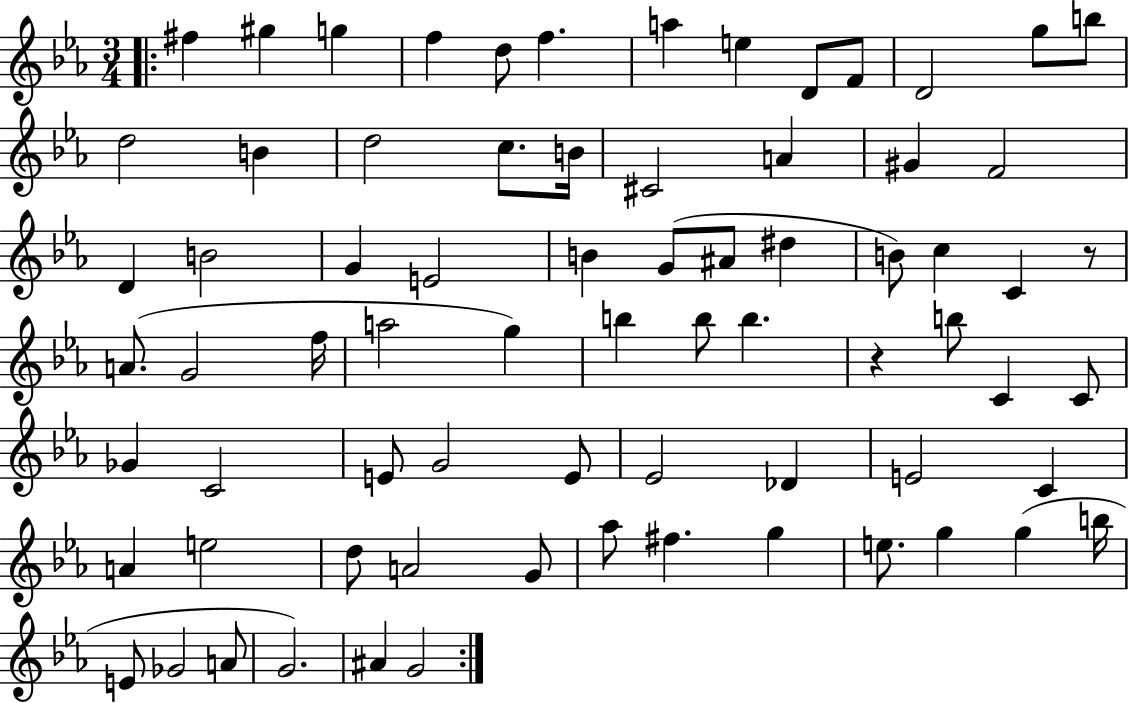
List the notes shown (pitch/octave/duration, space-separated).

F#5/q G#5/q G5/q F5/q D5/e F5/q. A5/q E5/q D4/e F4/e D4/h G5/e B5/e D5/h B4/q D5/h C5/e. B4/s C#4/h A4/q G#4/q F4/h D4/q B4/h G4/q E4/h B4/q G4/e A#4/e D#5/q B4/e C5/q C4/q R/e A4/e. G4/h F5/s A5/h G5/q B5/q B5/e B5/q. R/q B5/e C4/q C4/e Gb4/q C4/h E4/e G4/h E4/e Eb4/h Db4/q E4/h C4/q A4/q E5/h D5/e A4/h G4/e Ab5/e F#5/q. G5/q E5/e. G5/q G5/q B5/s E4/e Gb4/h A4/e G4/h. A#4/q G4/h